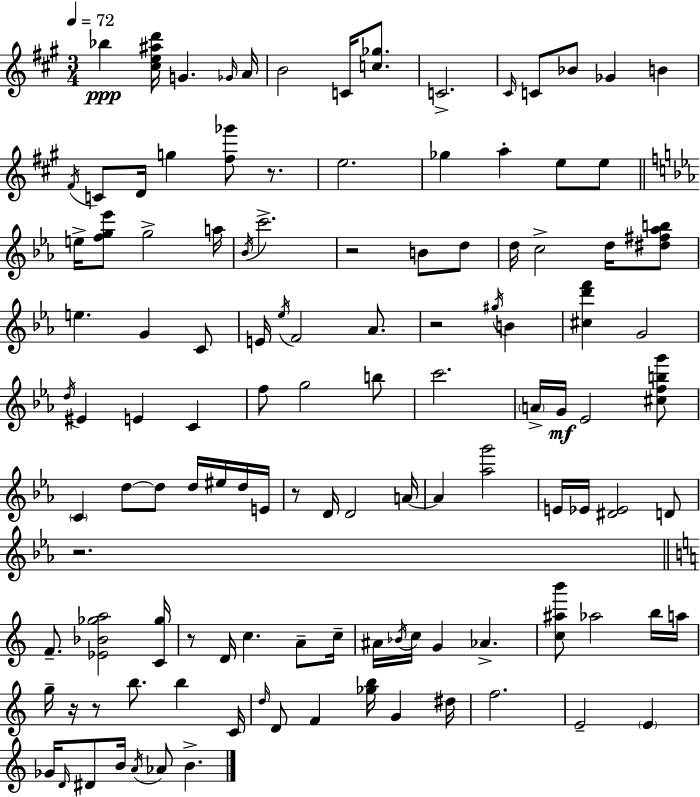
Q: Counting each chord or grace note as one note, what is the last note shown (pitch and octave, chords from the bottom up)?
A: B4